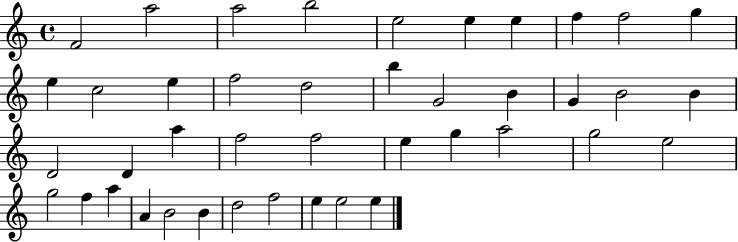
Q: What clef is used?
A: treble